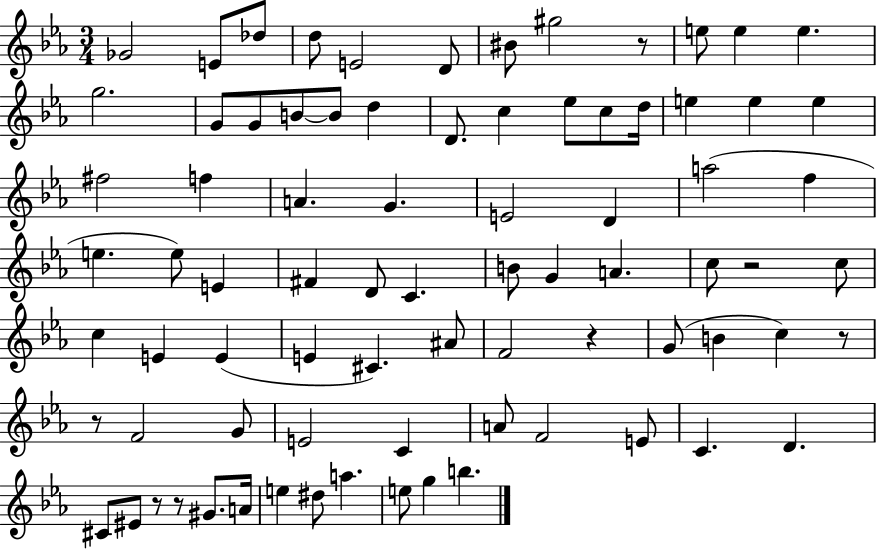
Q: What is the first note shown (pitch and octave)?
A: Gb4